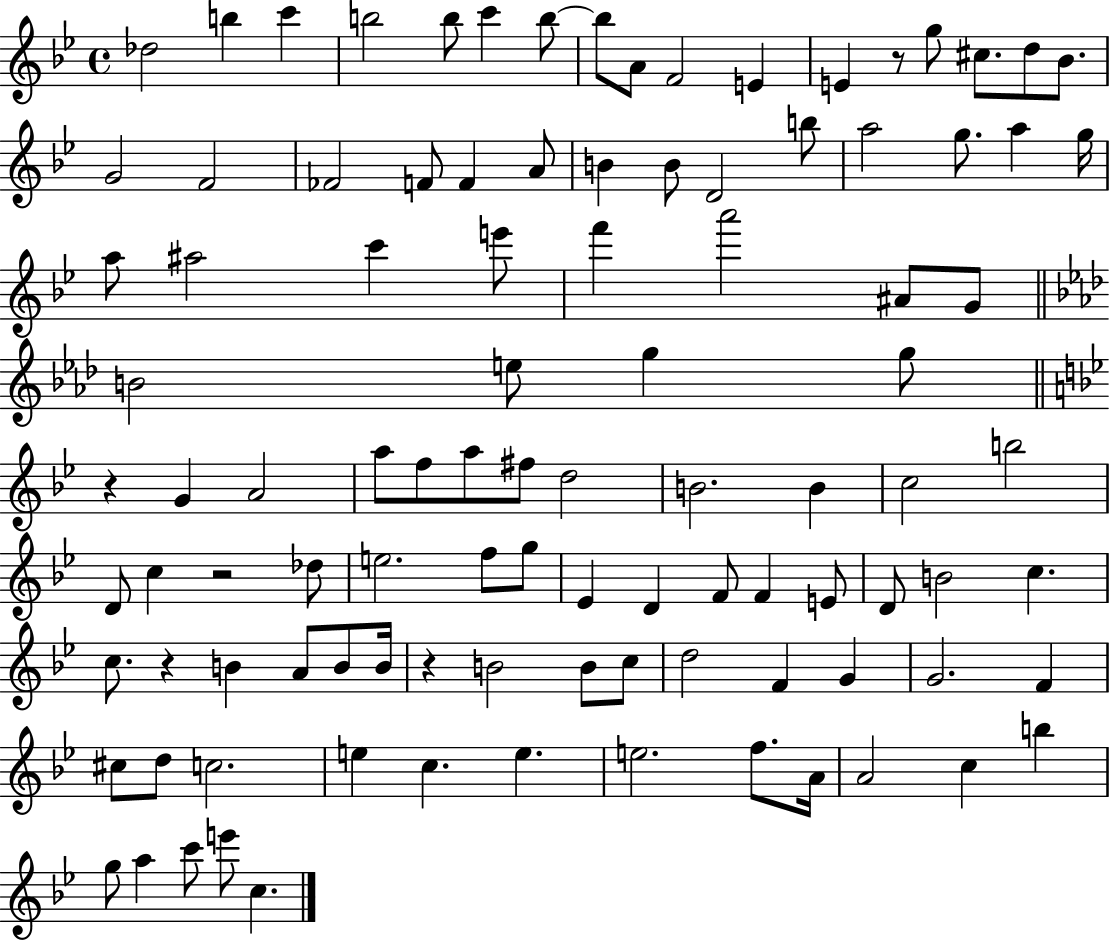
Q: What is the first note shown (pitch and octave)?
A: Db5